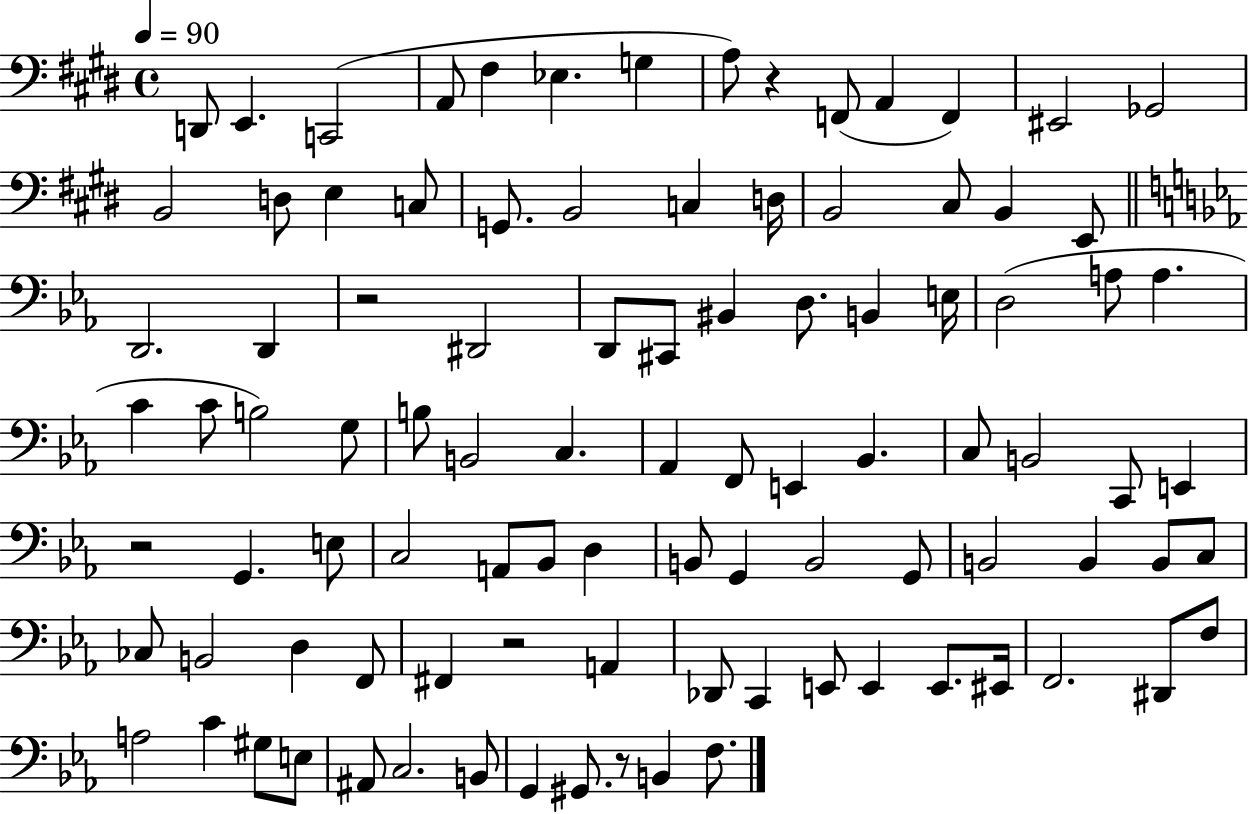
{
  \clef bass
  \time 4/4
  \defaultTimeSignature
  \key e \major
  \tempo 4 = 90
  d,8 e,4. c,2( | a,8 fis4 ees4. g4 | a8) r4 f,8( a,4 f,4) | eis,2 ges,2 | \break b,2 d8 e4 c8 | g,8. b,2 c4 d16 | b,2 cis8 b,4 e,8 | \bar "||" \break \key ees \major d,2. d,4 | r2 dis,2 | d,8 cis,8 bis,4 d8. b,4 e16 | d2( a8 a4. | \break c'4 c'8 b2) g8 | b8 b,2 c4. | aes,4 f,8 e,4 bes,4. | c8 b,2 c,8 e,4 | \break r2 g,4. e8 | c2 a,8 bes,8 d4 | b,8 g,4 b,2 g,8 | b,2 b,4 b,8 c8 | \break ces8 b,2 d4 f,8 | fis,4 r2 a,4 | des,8 c,4 e,8 e,4 e,8. eis,16 | f,2. dis,8 f8 | \break a2 c'4 gis8 e8 | ais,8 c2. b,8 | g,4 gis,8. r8 b,4 f8. | \bar "|."
}